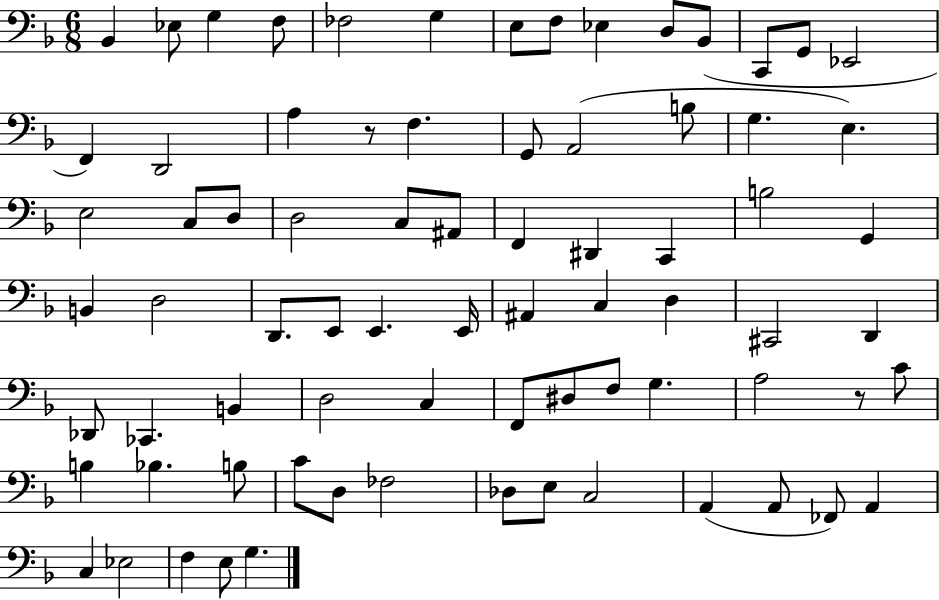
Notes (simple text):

Bb2/q Eb3/e G3/q F3/e Fb3/h G3/q E3/e F3/e Eb3/q D3/e Bb2/e C2/e G2/e Eb2/h F2/q D2/h A3/q R/e F3/q. G2/e A2/h B3/e G3/q. E3/q. E3/h C3/e D3/e D3/h C3/e A#2/e F2/q D#2/q C2/q B3/h G2/q B2/q D3/h D2/e. E2/e E2/q. E2/s A#2/q C3/q D3/q C#2/h D2/q Db2/e Cb2/q. B2/q D3/h C3/q F2/e D#3/e F3/e G3/q. A3/h R/e C4/e B3/q Bb3/q. B3/e C4/e D3/e Fb3/h Db3/e E3/e C3/h A2/q A2/e Fb2/e A2/q C3/q Eb3/h F3/q E3/e G3/q.